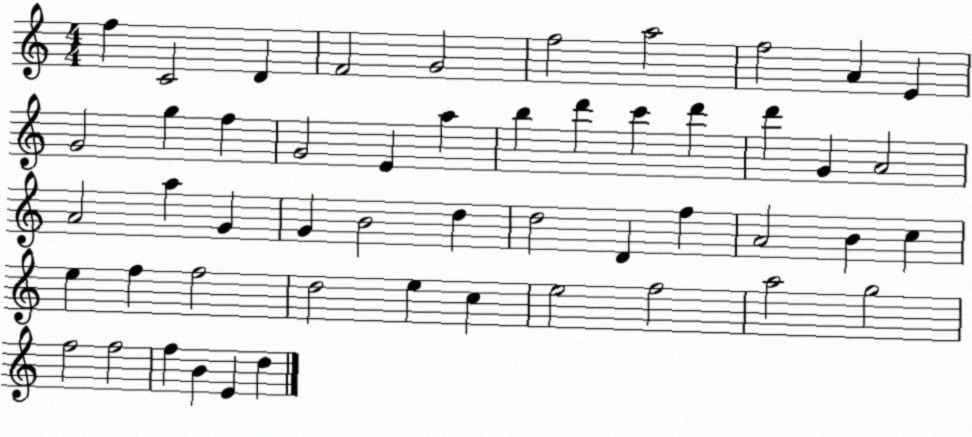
X:1
T:
M:4/4
L:1/8
K:C
f2 C4 D2 | F4 G4 | f4 a4 | f4 A2 E2 |
G4 g2 f2 | G4 E2 a2 | b2 d'2 c'2 d'2 | d'2 G2 A4 |
A4 a2 G2 | G2 B4 d2 | d4 D2 f2 | A4 B2 c2 |
e2 f2 f4 | d4 e2 c2 | e4 f4 | a4 g4 |
f4 f4 | f2 B2 E2 d2 |]